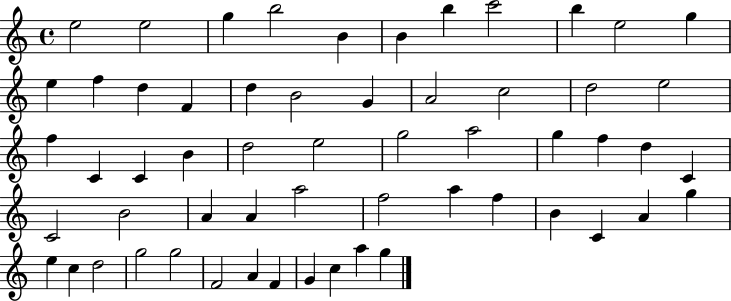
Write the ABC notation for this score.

X:1
T:
M:C
L:1/8
K:C
e4 e4 | g2 b4 B2 | B2 b2 c'4 | b2 e4 g2 |
e2 f2 d2 F2 | d2 B4 G2 | A4 c4 | d4 e4 |
f2 C2 C2 B2 | d4 e4 | g4 a4 | g2 f2 d2 C2 |
C4 B4 | A2 A2 a4 | f4 a2 f2 | B2 C2 A2 g2 |
e2 c2 d4 | g4 g4 | F4 A2 F2 | G2 c2 a2 g2 |]